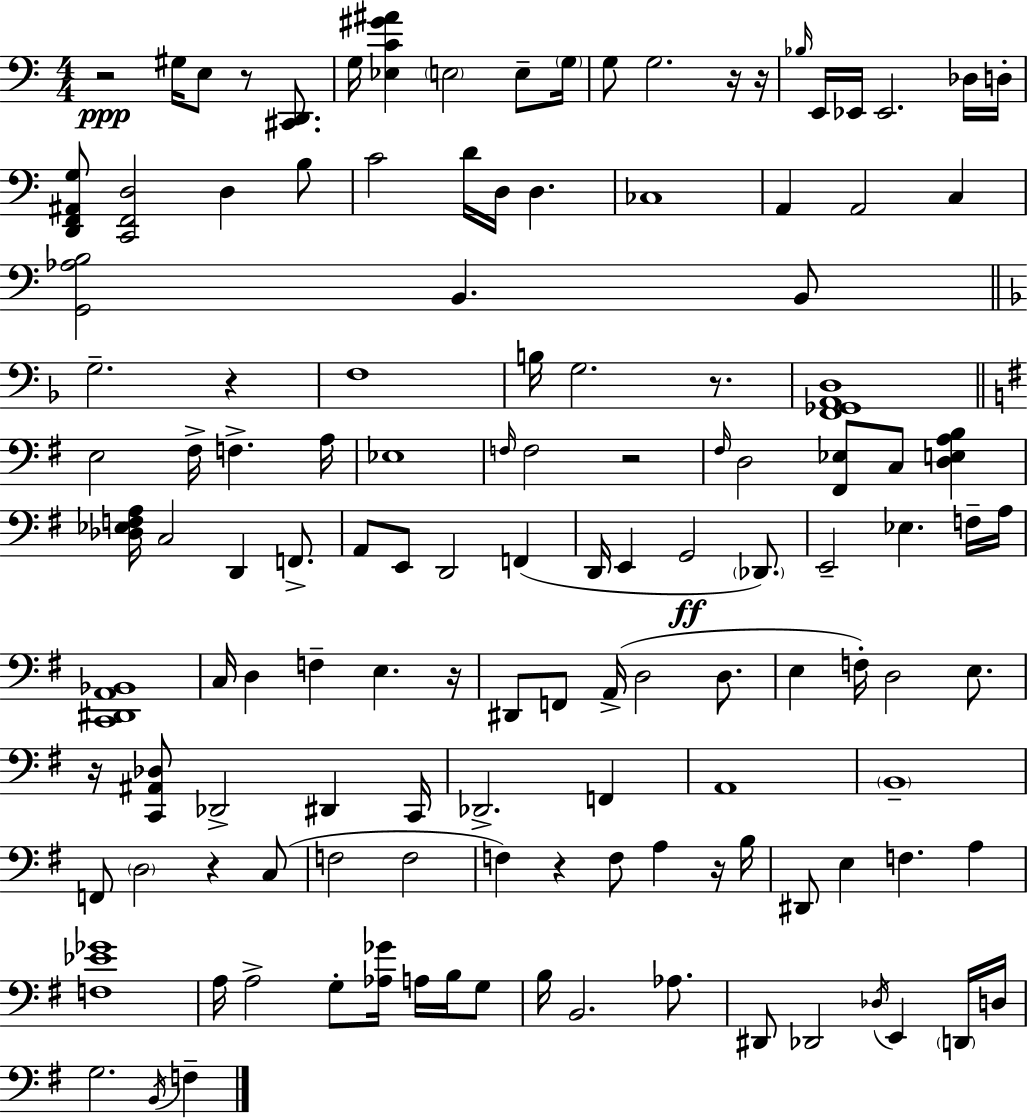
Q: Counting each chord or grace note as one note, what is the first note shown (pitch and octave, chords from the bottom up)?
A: G#3